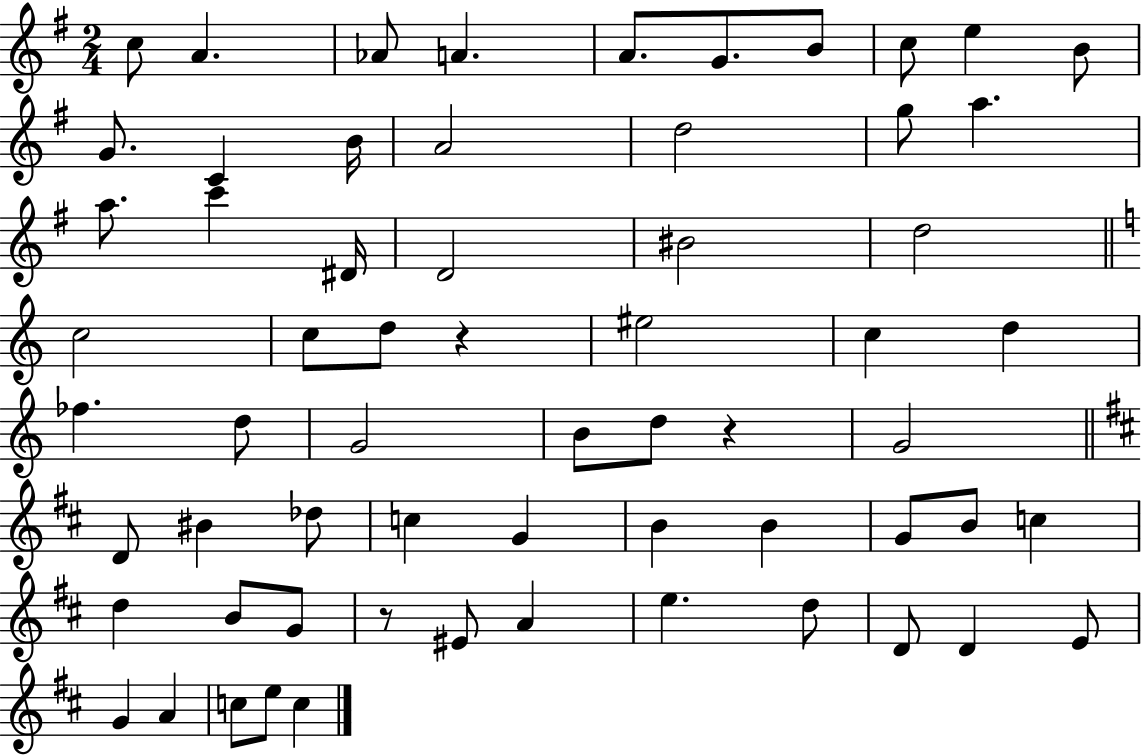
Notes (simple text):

C5/e A4/q. Ab4/e A4/q. A4/e. G4/e. B4/e C5/e E5/q B4/e G4/e. C4/q B4/s A4/h D5/h G5/e A5/q. A5/e. C6/q D#4/s D4/h B#4/h D5/h C5/h C5/e D5/e R/q E#5/h C5/q D5/q Fb5/q. D5/e G4/h B4/e D5/e R/q G4/h D4/e B#4/q Db5/e C5/q G4/q B4/q B4/q G4/e B4/e C5/q D5/q B4/e G4/e R/e E#4/e A4/q E5/q. D5/e D4/e D4/q E4/e G4/q A4/q C5/e E5/e C5/q